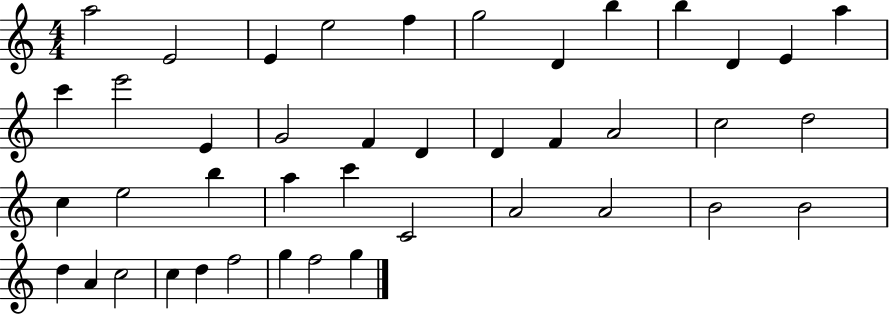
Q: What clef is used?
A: treble